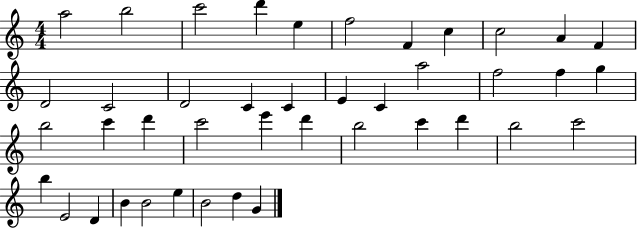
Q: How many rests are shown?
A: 0